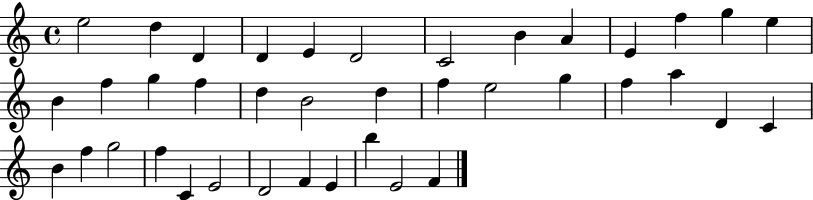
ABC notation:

X:1
T:
M:C
L:1/8
K:C
e4 d2 D2 | D2 E2 D4 | C4 B2 A2 | E2 f2 g2 e2 |
B2 f2 g2 f2 | d2 B4 d2 | f2 e4 g2 | f2 a2 D2 C2 |
B2 f2 g4 | f2 C2 E4 | D4 F2 E2 | b2 E4 F2 |]